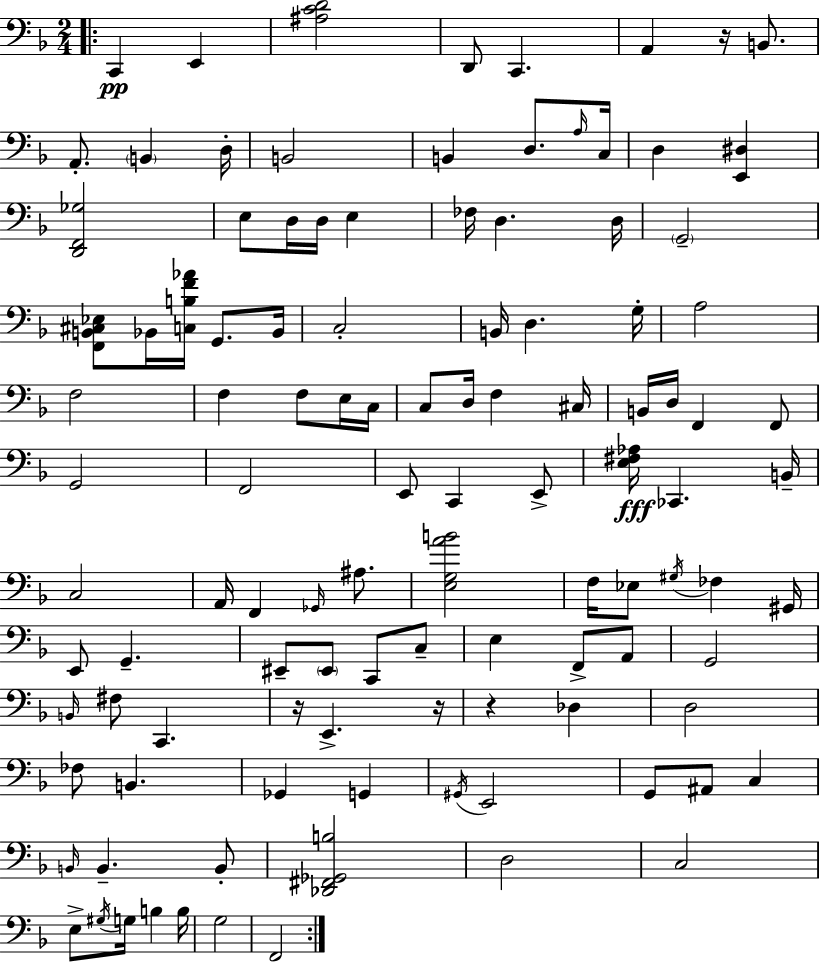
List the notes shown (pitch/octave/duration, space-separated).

C2/q E2/q [A#3,C4,D4]/h D2/e C2/q. A2/q R/s B2/e. A2/e. B2/q D3/s B2/h B2/q D3/e. {A3/s} C3/s D3/q [E2,D#3]/q [D2,F2,Gb3]/h E3/e D3/s D3/s E3/q Fb3/s D3/q. D3/s G2/h [F2,B2,C#3,Eb3]/e Bb2/s [C3,B3,F4,Ab4]/s G2/e. Bb2/s C3/h B2/s D3/q. G3/s A3/h F3/h F3/q F3/e E3/s C3/s C3/e D3/s F3/q C#3/s B2/s D3/s F2/q F2/e G2/h F2/h E2/e C2/q E2/e [E3,F#3,Ab3]/s Cb2/q. B2/s C3/h A2/s F2/q {Gb2/s} A#3/e. [E3,G3,A4,B4]/h F3/s Eb3/e {G#3/s} Fb3/q G#2/s E2/e G2/q. E#2/e E#2/e C2/e C3/e E3/q F2/e A2/e G2/h {B2/s} F#3/e C2/q. R/s E2/q. R/s R/q Db3/q D3/h Fb3/e B2/q. Gb2/q G2/q {G#2/s} E2/h G2/e A#2/e C3/q {B2/s} B2/q. B2/e [Db2,F#2,Gb2,B3]/h D3/h C3/h E3/e {G#3/s} G3/s B3/q B3/s G3/h F2/h